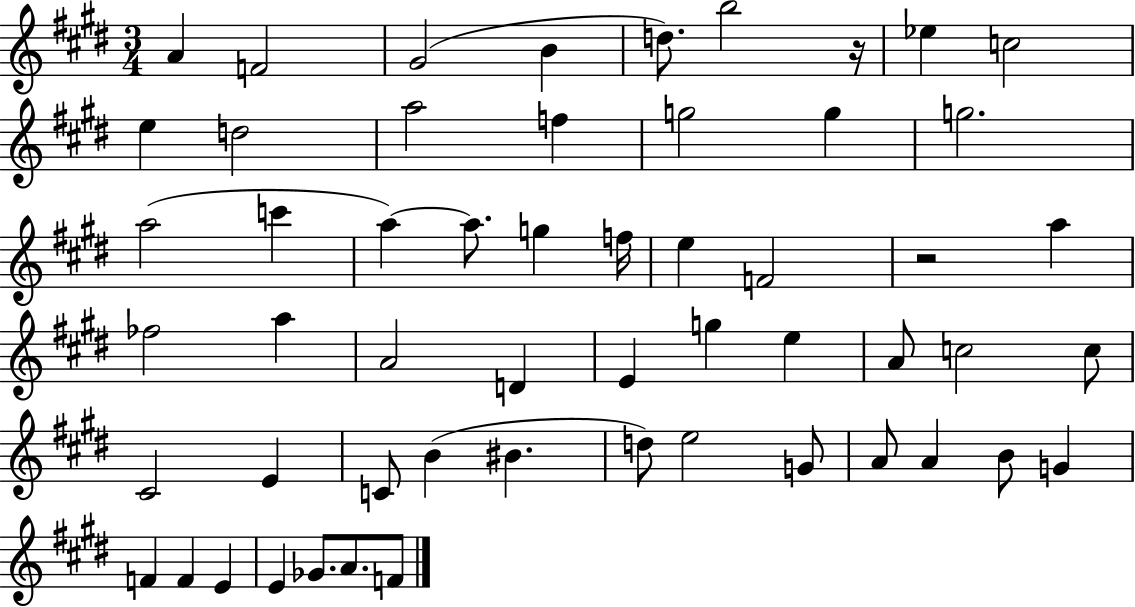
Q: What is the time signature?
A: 3/4